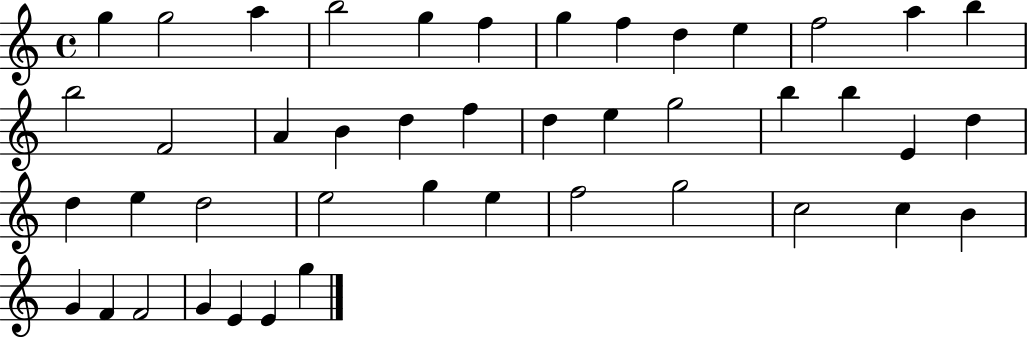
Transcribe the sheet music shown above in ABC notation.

X:1
T:
M:C
L:1/8
K:C
g2 g4 a2 | b4 g2 f2 | g2 f2 d2 e2 | f4 a2 b2 |
b4 F4 | A2 B2 d2 f2 | d2 e2 g4 | b2 b2 E2 d2 |
d2 e2 d4 | e4 g2 e2 | f4 g4 | c4 c2 B2 |
G2 F2 F4 | G2 E2 E2 g2 |]